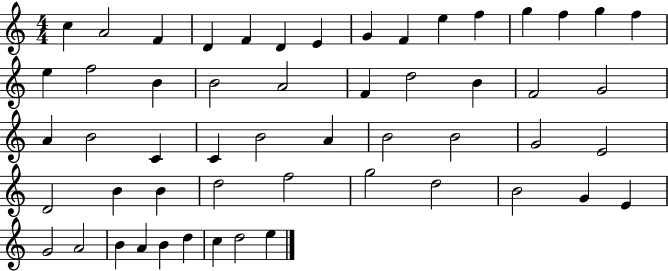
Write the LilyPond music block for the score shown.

{
  \clef treble
  \numericTimeSignature
  \time 4/4
  \key c \major
  c''4 a'2 f'4 | d'4 f'4 d'4 e'4 | g'4 f'4 e''4 f''4 | g''4 f''4 g''4 f''4 | \break e''4 f''2 b'4 | b'2 a'2 | f'4 d''2 b'4 | f'2 g'2 | \break a'4 b'2 c'4 | c'4 b'2 a'4 | b'2 b'2 | g'2 e'2 | \break d'2 b'4 b'4 | d''2 f''2 | g''2 d''2 | b'2 g'4 e'4 | \break g'2 a'2 | b'4 a'4 b'4 d''4 | c''4 d''2 e''4 | \bar "|."
}